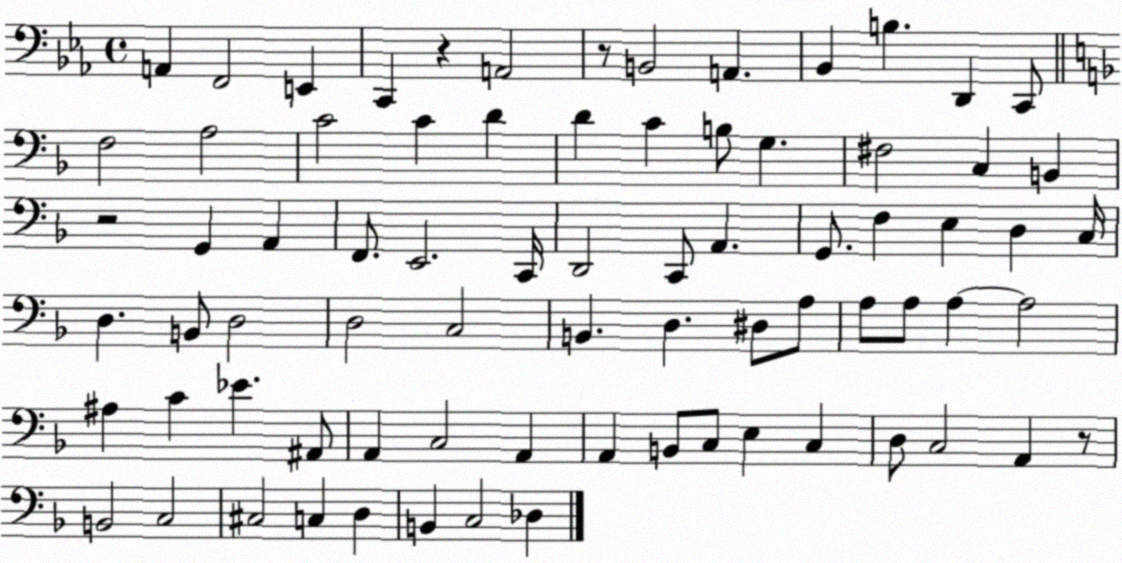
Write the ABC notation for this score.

X:1
T:
M:C
L:1/8
K:Eb clef=bass
=A,,2 F,,4 =E,,2 | C,,2 z2 =A,,4 | z =B,,4 =A,,3 | B,,2 =B,3 D,,2 C,, ||
K:F clef=bass
F,4 A,4 | C4 C2 D2 | D2 C2 =B, G,3 | ^F,4 C,2 =B,,2 |
z4 G,,2 A,,2 | F,,3/2 E,,6 C,,/2 | D,,4 C,, A,,3 | G,,3/2 F,2 E,2 D,2 C,/2 |
D,3 =B,, D,4 | D,4 C,4 | =B,,3 D,3 ^D, A, | A, A, A,2- A,4 |
^A,2 C2 _E3 ^A,, | A,,2 C,4 A,,2 | A,,2 =B,, C, E,2 C,2 | D, C,4 A,,2 z |
=B,,4 C,4 | ^C,4 =C,2 D,2 | =B,,2 C,4 _D,2 |]